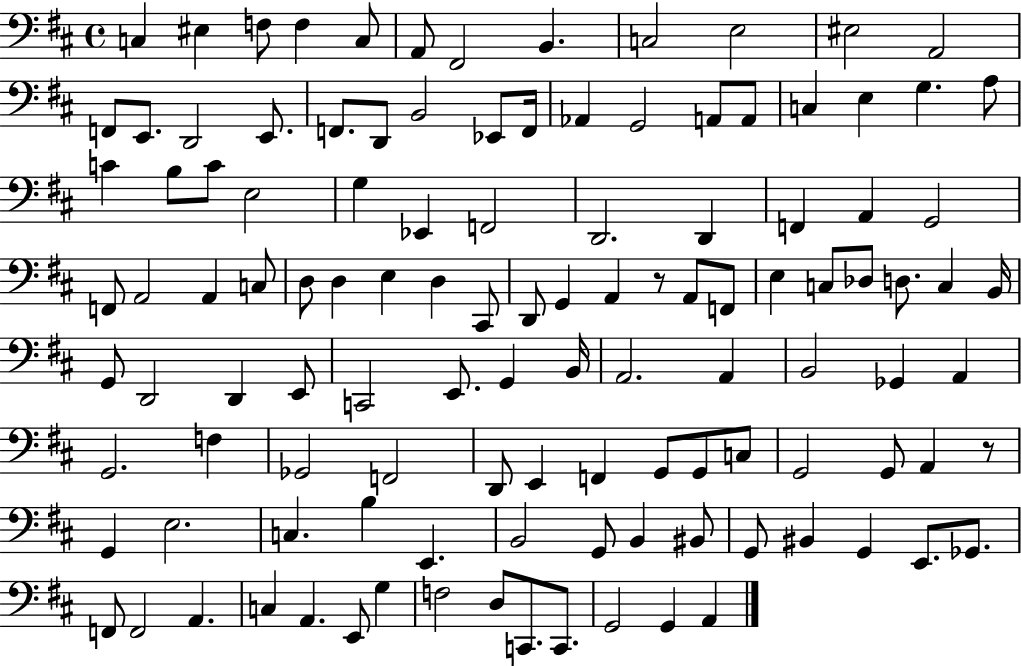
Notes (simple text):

C3/q E#3/q F3/e F3/q C3/e A2/e F#2/h B2/q. C3/h E3/h E#3/h A2/h F2/e E2/e. D2/h E2/e. F2/e. D2/e B2/h Eb2/e F2/s Ab2/q G2/h A2/e A2/e C3/q E3/q G3/q. A3/e C4/q B3/e C4/e E3/h G3/q Eb2/q F2/h D2/h. D2/q F2/q A2/q G2/h F2/e A2/h A2/q C3/e D3/e D3/q E3/q D3/q C#2/e D2/e G2/q A2/q R/e A2/e F2/e E3/q C3/e Db3/e D3/e. C3/q B2/s G2/e D2/h D2/q E2/e C2/h E2/e. G2/q B2/s A2/h. A2/q B2/h Gb2/q A2/q G2/h. F3/q Gb2/h F2/h D2/e E2/q F2/q G2/e G2/e C3/e G2/h G2/e A2/q R/e G2/q E3/h. C3/q. B3/q E2/q. B2/h G2/e B2/q B#2/e G2/e B#2/q G2/q E2/e. Gb2/e. F2/e F2/h A2/q. C3/q A2/q. E2/e G3/q F3/h D3/e C2/e. C2/e. G2/h G2/q A2/q